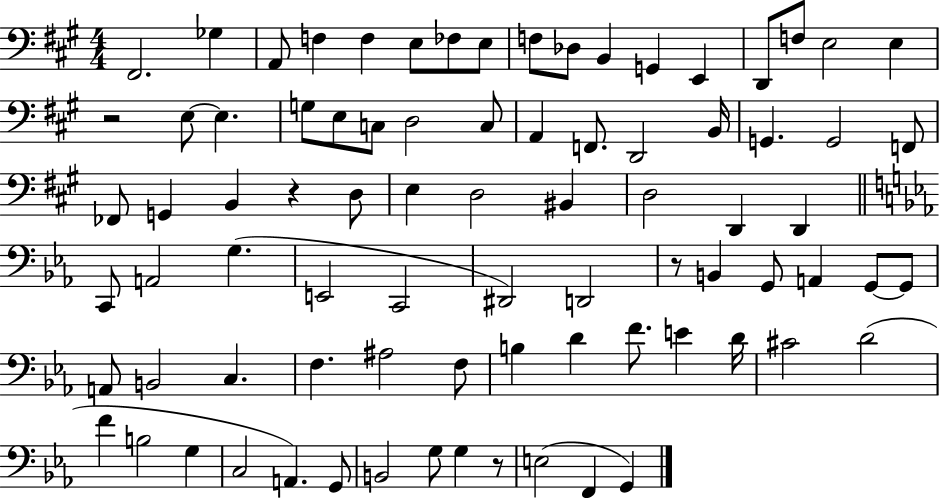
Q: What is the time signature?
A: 4/4